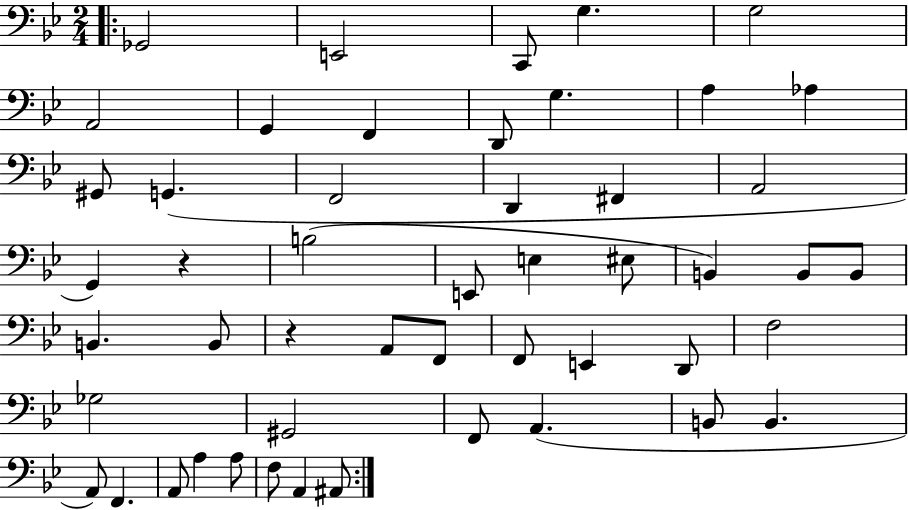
Gb2/h E2/h C2/e G3/q. G3/h A2/h G2/q F2/q D2/e G3/q. A3/q Ab3/q G#2/e G2/q. F2/h D2/q F#2/q A2/h G2/q R/q B3/h E2/e E3/q E#3/e B2/q B2/e B2/e B2/q. B2/e R/q A2/e F2/e F2/e E2/q D2/e F3/h Gb3/h G#2/h F2/e A2/q. B2/e B2/q. A2/e F2/q. A2/e A3/q A3/e F3/e A2/q A#2/e